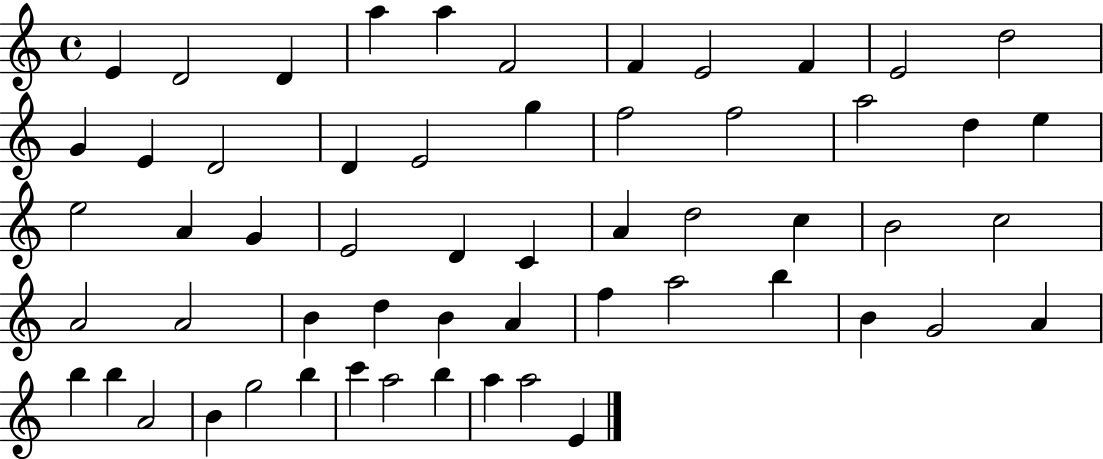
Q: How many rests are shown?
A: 0